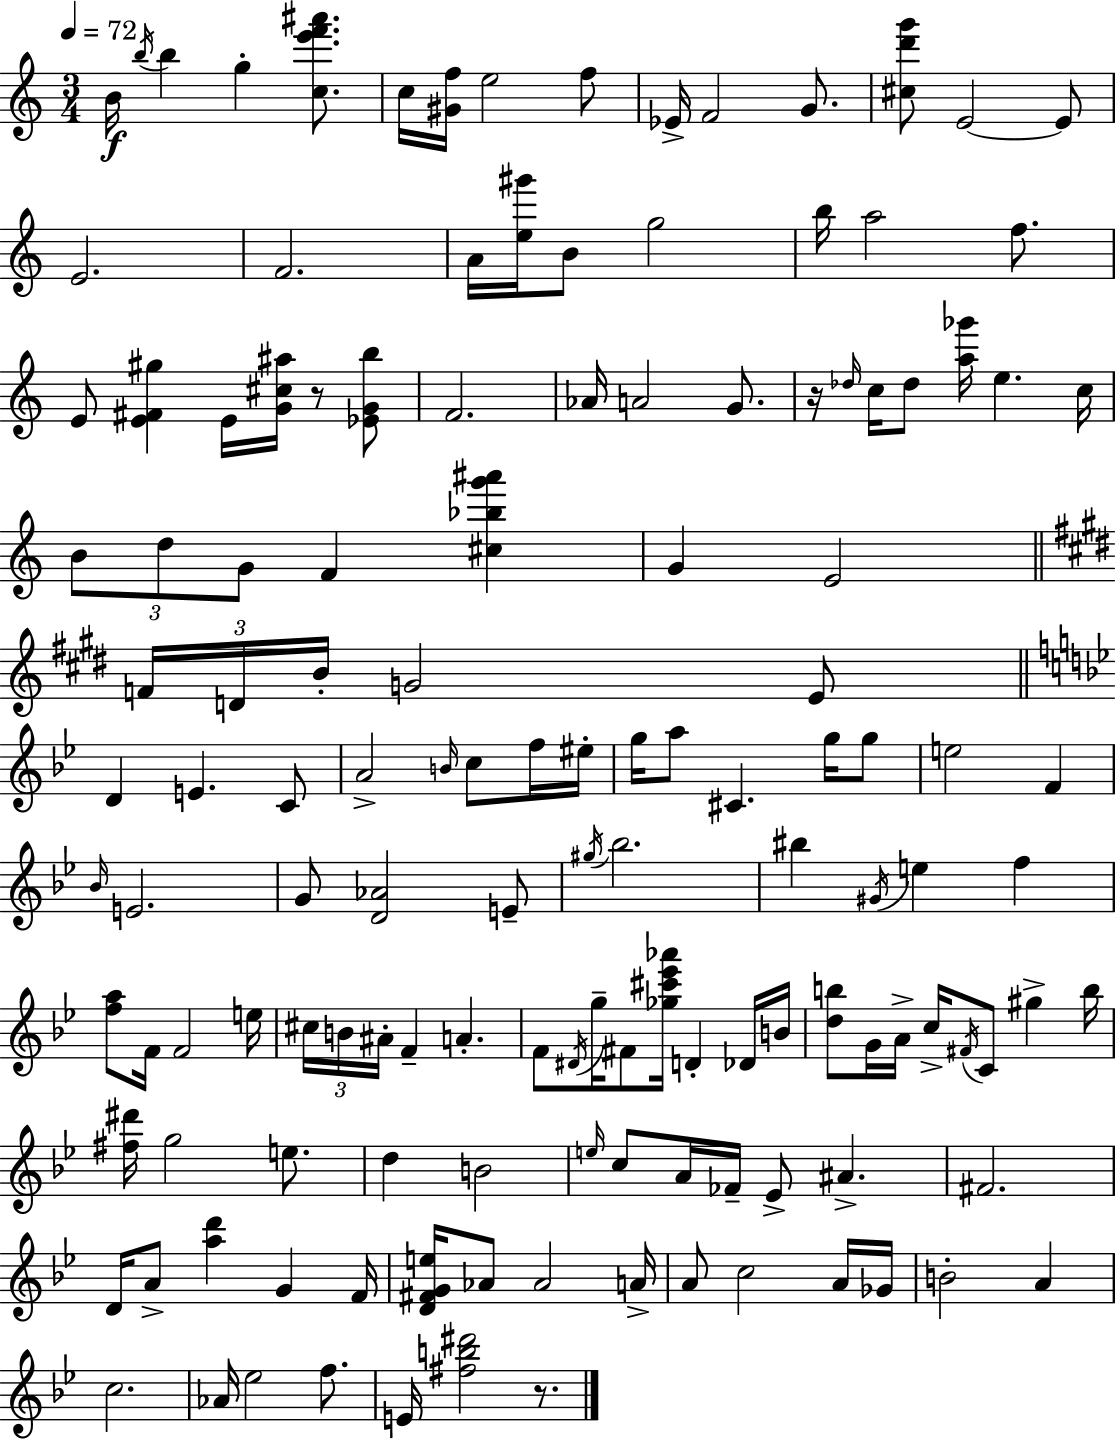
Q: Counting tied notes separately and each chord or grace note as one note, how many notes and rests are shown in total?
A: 138